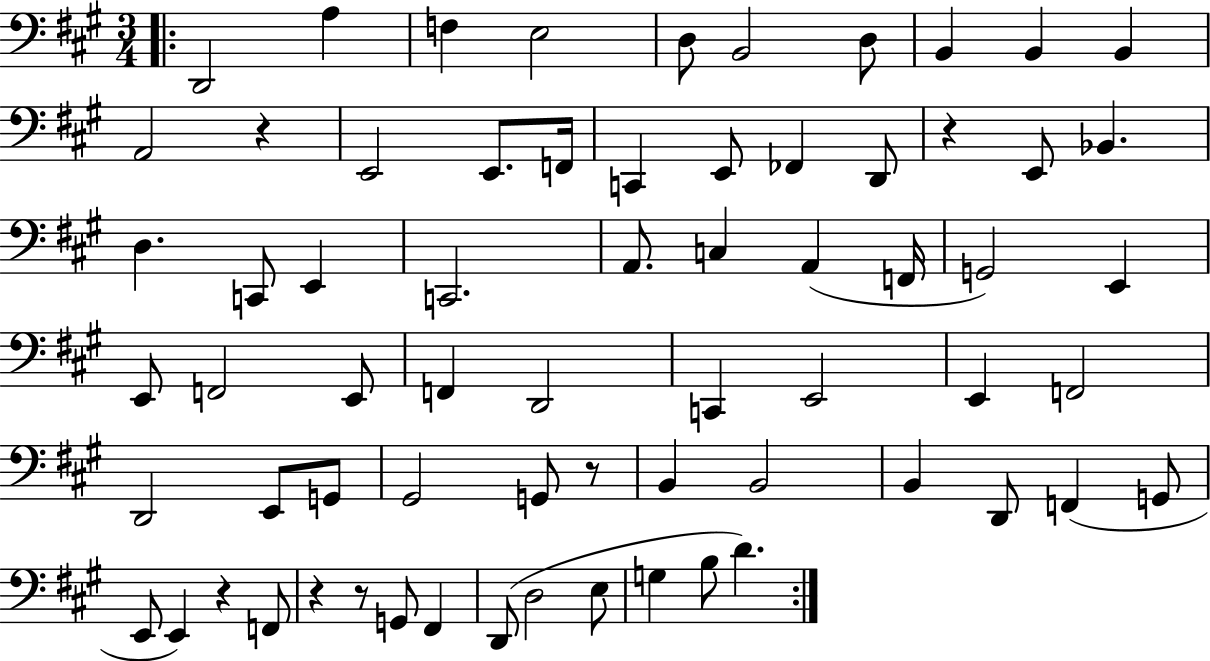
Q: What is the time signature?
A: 3/4